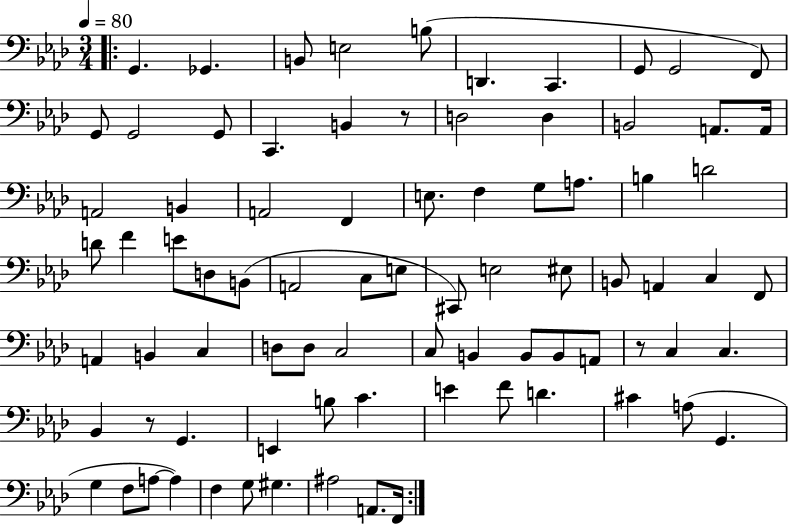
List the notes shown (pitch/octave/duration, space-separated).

G2/q. Gb2/q. B2/e E3/h B3/e D2/q. C2/q. G2/e G2/h F2/e G2/e G2/h G2/e C2/q. B2/q R/e D3/h D3/q B2/h A2/e. A2/s A2/h B2/q A2/h F2/q E3/e. F3/q G3/e A3/e. B3/q D4/h D4/e F4/q E4/e D3/e B2/e A2/h C3/e E3/e C#2/e E3/h E#3/e B2/e A2/q C3/q F2/e A2/q B2/q C3/q D3/e D3/e C3/h C3/e B2/q B2/e B2/e A2/e R/e C3/q C3/q. Bb2/q R/e G2/q. E2/q B3/e C4/q. E4/q F4/e D4/q. C#4/q A3/e G2/q. G3/q F3/e A3/e A3/q F3/q G3/e G#3/q. A#3/h A2/e. F2/s